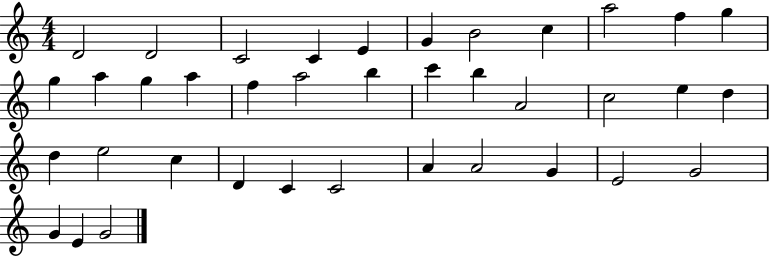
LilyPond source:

{
  \clef treble
  \numericTimeSignature
  \time 4/4
  \key c \major
  d'2 d'2 | c'2 c'4 e'4 | g'4 b'2 c''4 | a''2 f''4 g''4 | \break g''4 a''4 g''4 a''4 | f''4 a''2 b''4 | c'''4 b''4 a'2 | c''2 e''4 d''4 | \break d''4 e''2 c''4 | d'4 c'4 c'2 | a'4 a'2 g'4 | e'2 g'2 | \break g'4 e'4 g'2 | \bar "|."
}